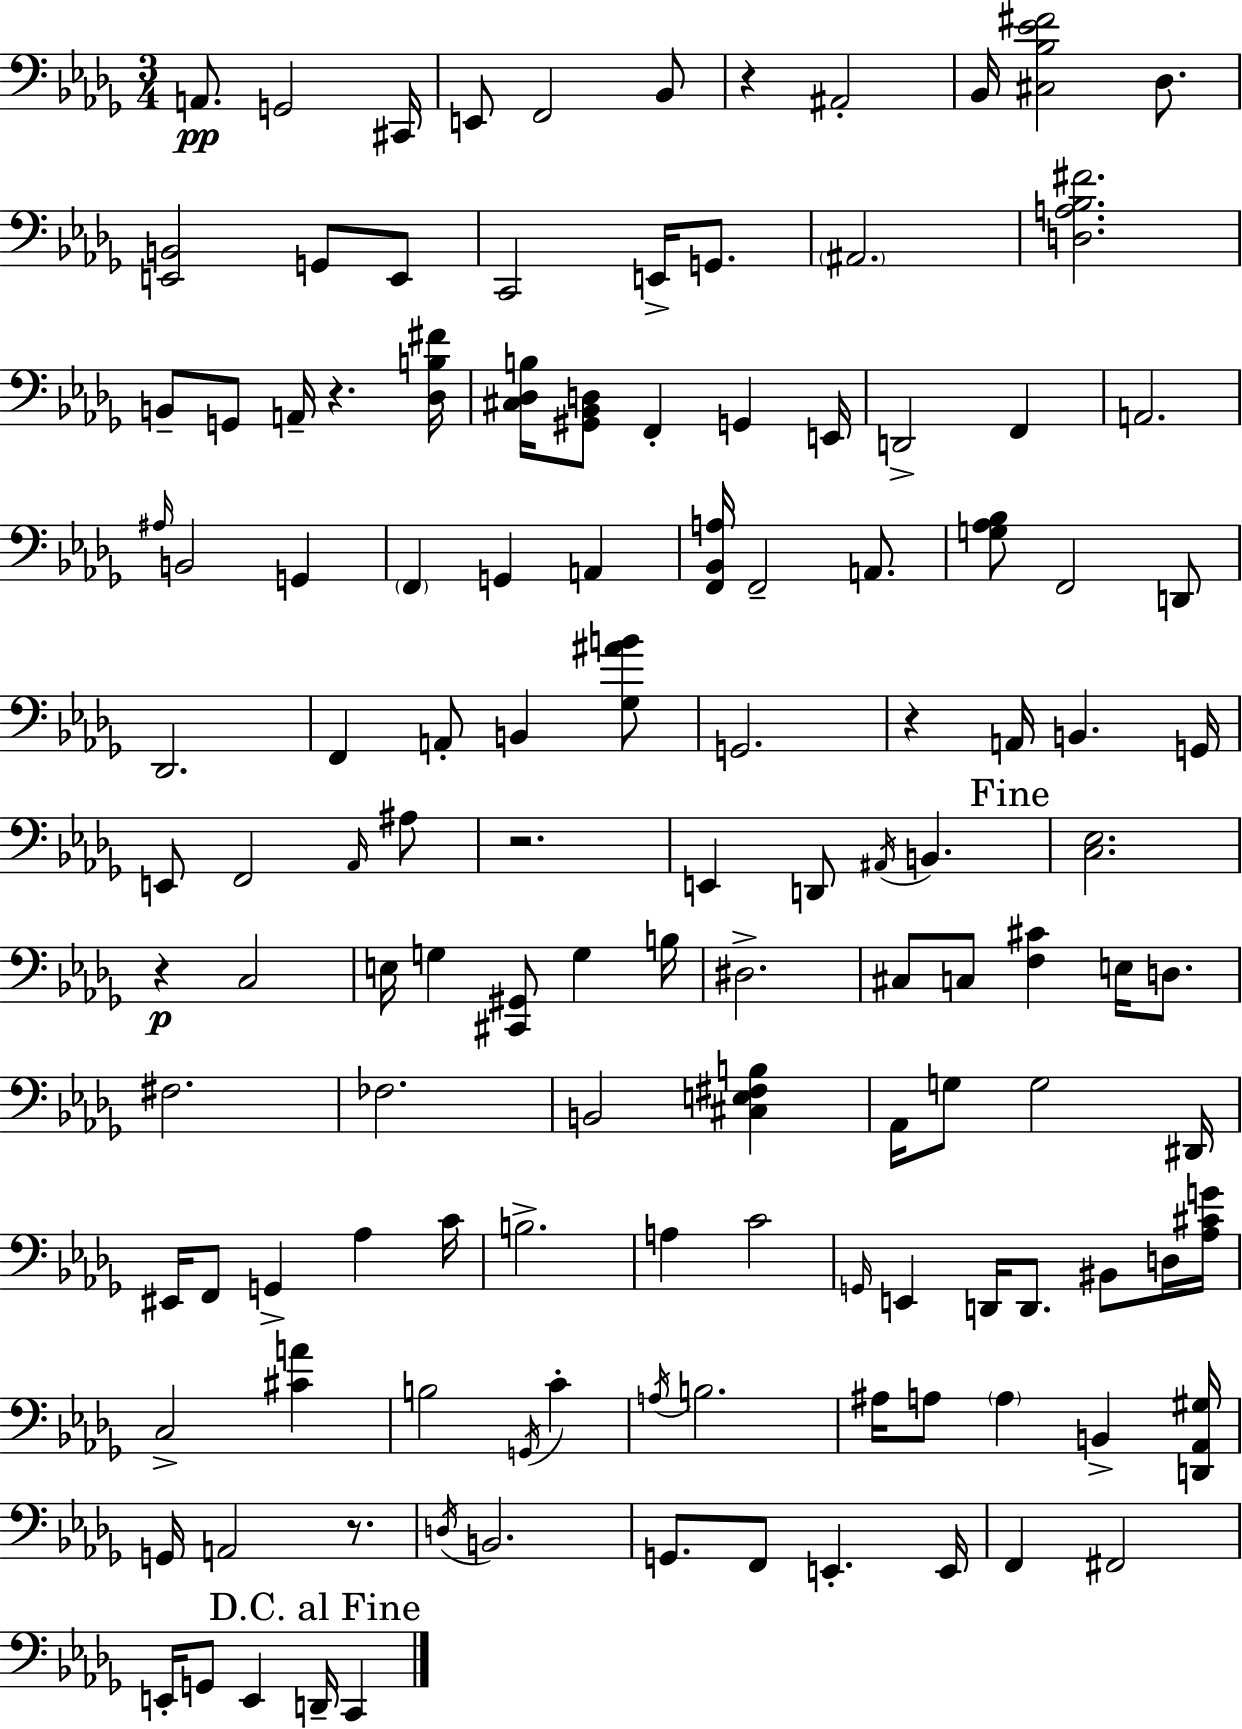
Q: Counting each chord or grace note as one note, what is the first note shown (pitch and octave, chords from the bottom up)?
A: A2